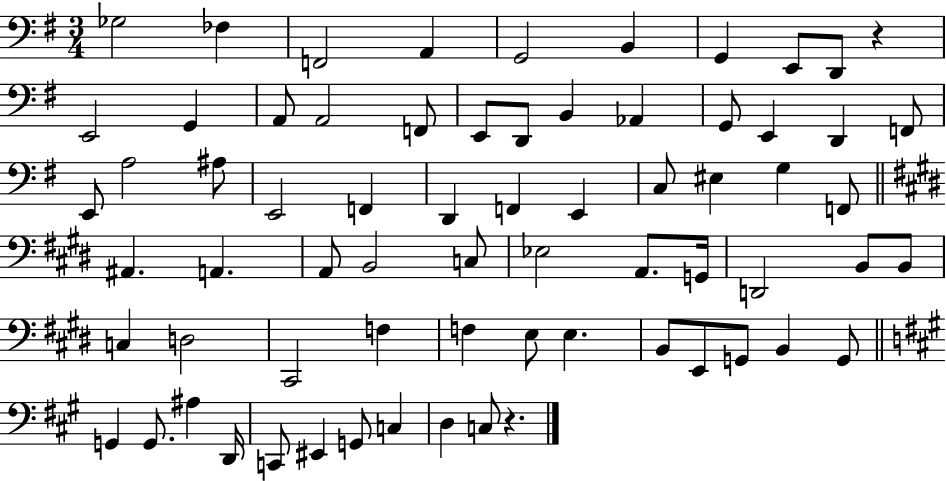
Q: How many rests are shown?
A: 2